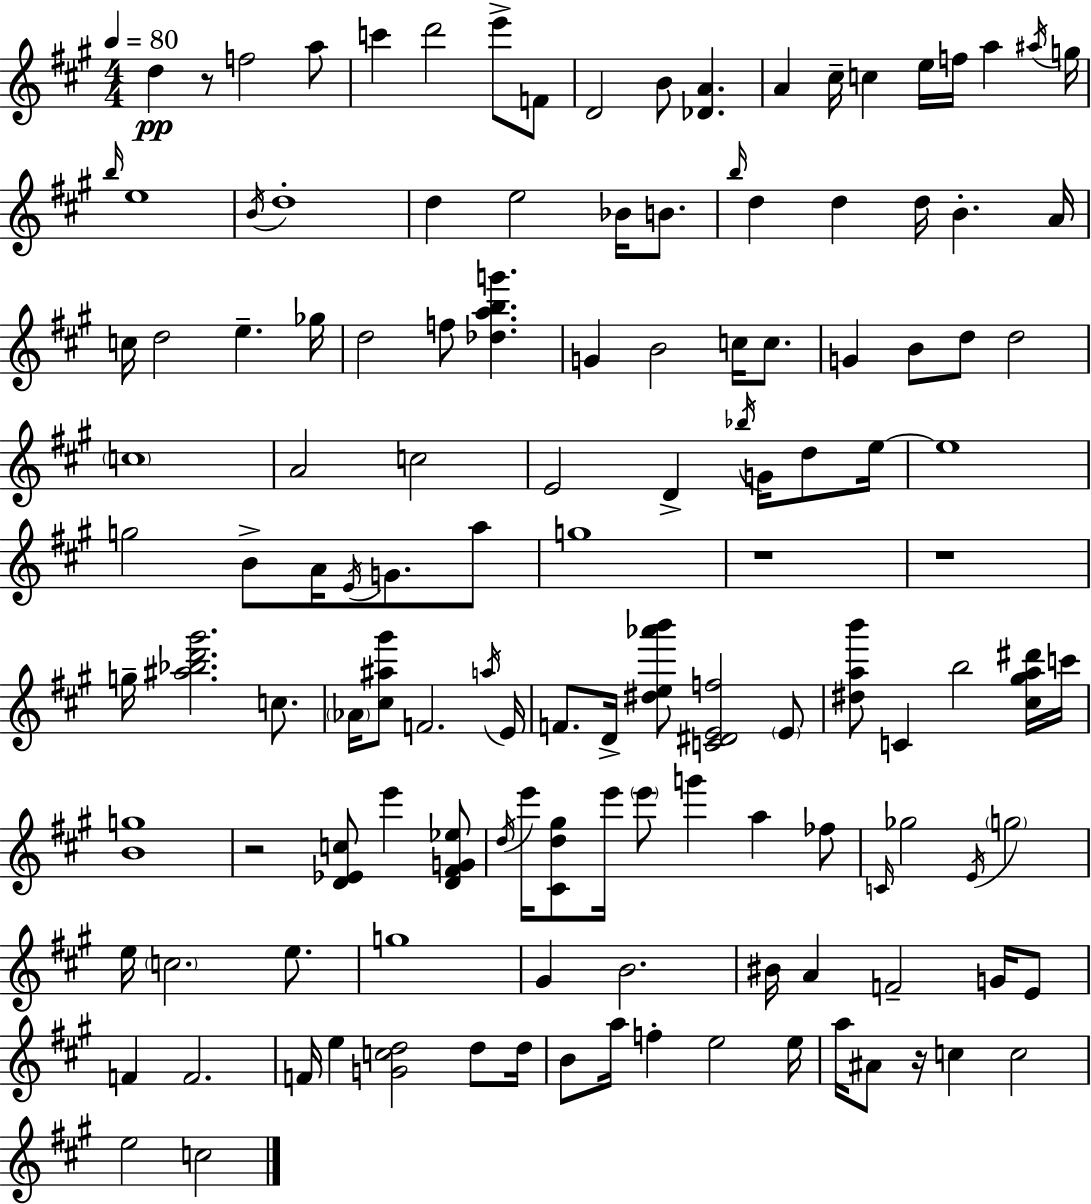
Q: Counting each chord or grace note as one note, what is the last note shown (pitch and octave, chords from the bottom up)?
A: C5